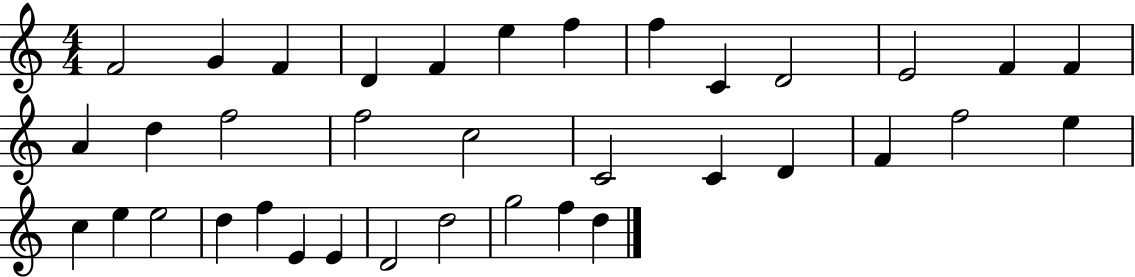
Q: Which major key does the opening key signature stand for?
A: C major